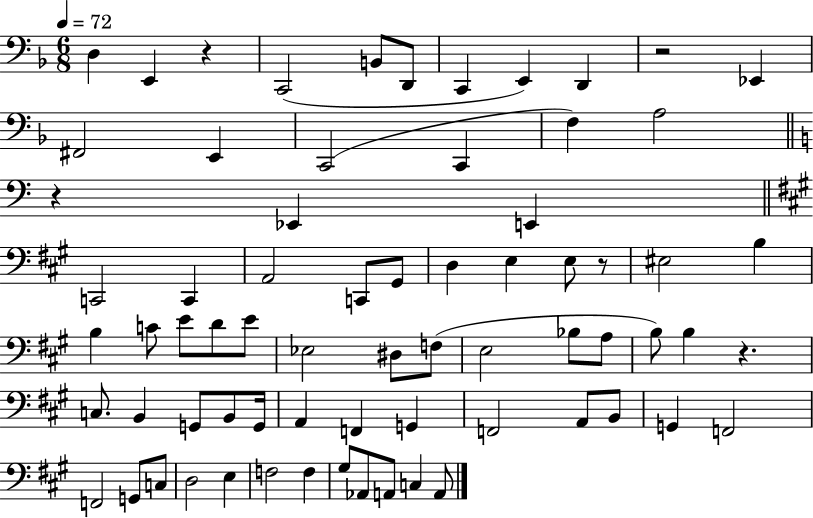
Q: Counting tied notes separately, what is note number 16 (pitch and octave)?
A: Eb2